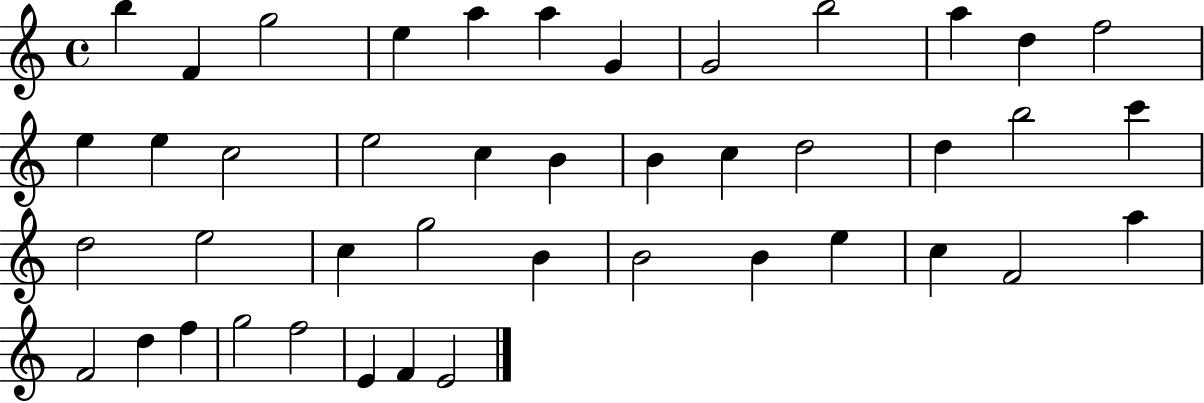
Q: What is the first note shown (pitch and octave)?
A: B5